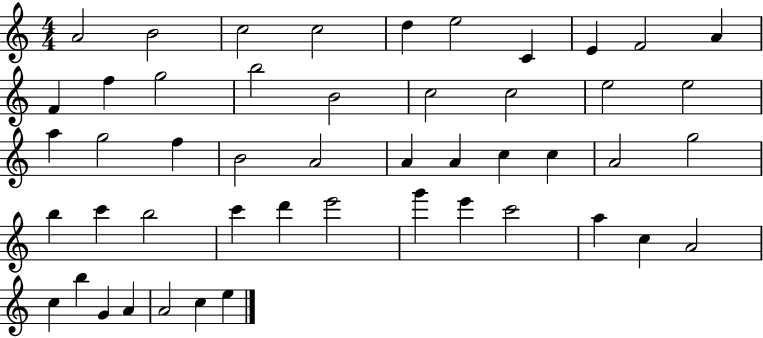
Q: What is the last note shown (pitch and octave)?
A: E5